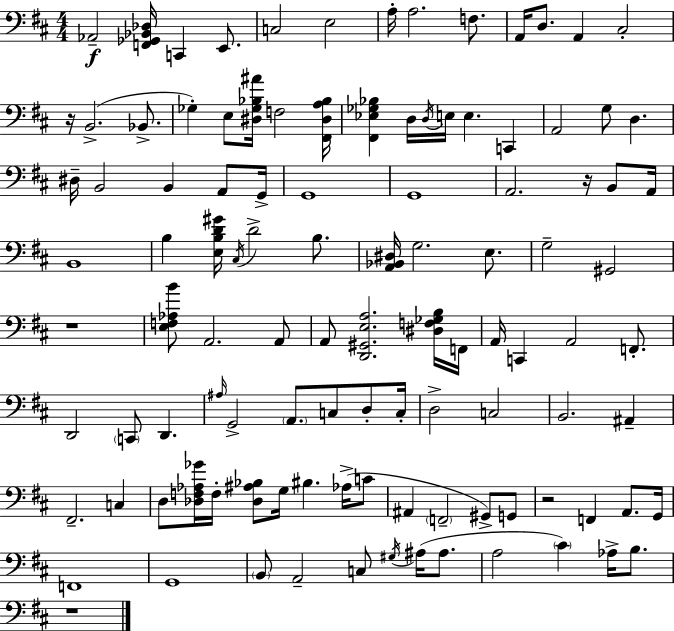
{
  \clef bass
  \numericTimeSignature
  \time 4/4
  \key d \major
  aes,2--\f <f, ges, bes, des>16 c,4 e,8. | c2 e2 | a16-. a2. f8. | a,16 d8. a,4 cis2-. | \break r16 b,2.->( bes,8.-> | ges4-.) e8 <dis ges bes ais'>16 f2 <fis, dis a bes>16 | <fis, ees ges bes>4 d16 \acciaccatura { d16 } e16 e4. c,4 | a,2 g8 d4. | \break dis16-- b,2 b,4 a,8 g,16-> | g,1 | g,1 | a,2. r16 b,8 a,16 | \break b,1 | b4 <e b d' gis'>16 \acciaccatura { cis16 } d'2-> b8. | <a, bes, dis>16 g2. e8. | g2-- gis,2 | \break r1 | <e f aes b'>8 a,2. a,8 | a,8 <d, gis, e a>2. <dis f ges b>16 f,16 | a,16 c,4 a,2 f,8.-. | \break d,2 \parenthesize c,8 d,4. | \grace { ais16 } g,2-> \parenthesize a,8. c8 d8-. c16-. | d2-> c2 | b,2. ais,4-- | \break fis,2.-- c4 | d8 <des f aes ges'>16 f16-. <des ais bes>8 g16 bis4. aes16->( c'8 | ais,4 \parenthesize f,2-- gis,8->) g,8 | r2 f,4 a,8. g,16 | \break f,1 | g,1 | \parenthesize b,8 a,2-- c8 \acciaccatura { gis16 } ais16( ais8. | a2 \parenthesize cis'4) aes16-> b8. | \break r1 | \bar "|."
}